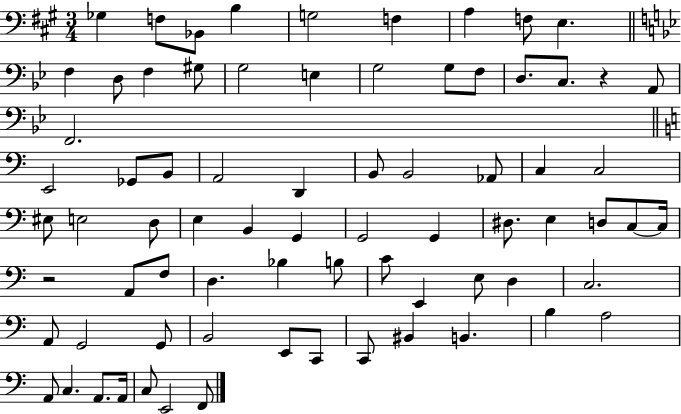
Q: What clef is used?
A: bass